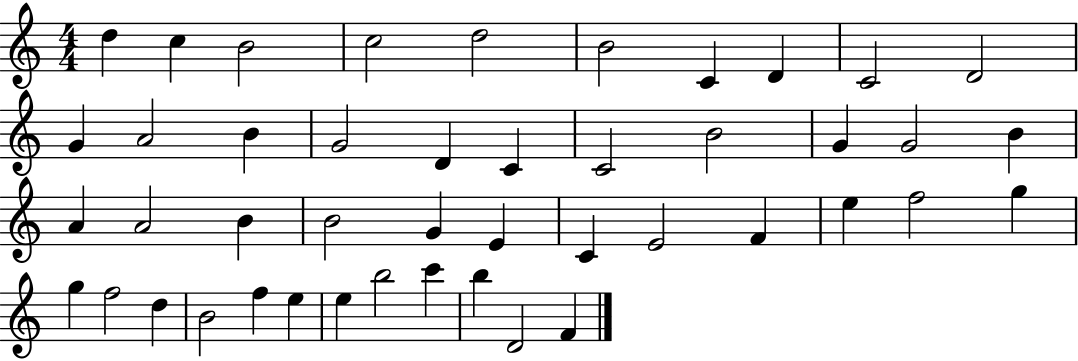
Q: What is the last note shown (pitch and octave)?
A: F4